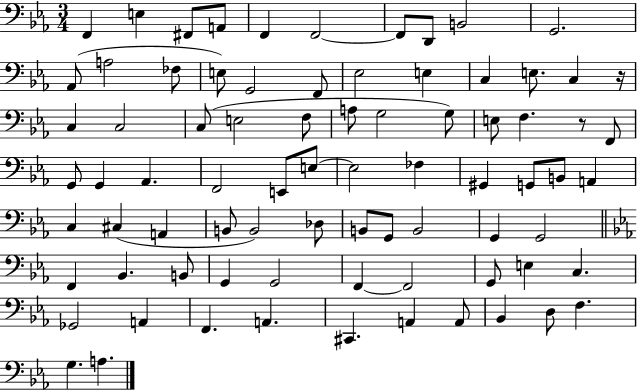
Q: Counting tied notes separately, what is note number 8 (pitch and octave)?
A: D2